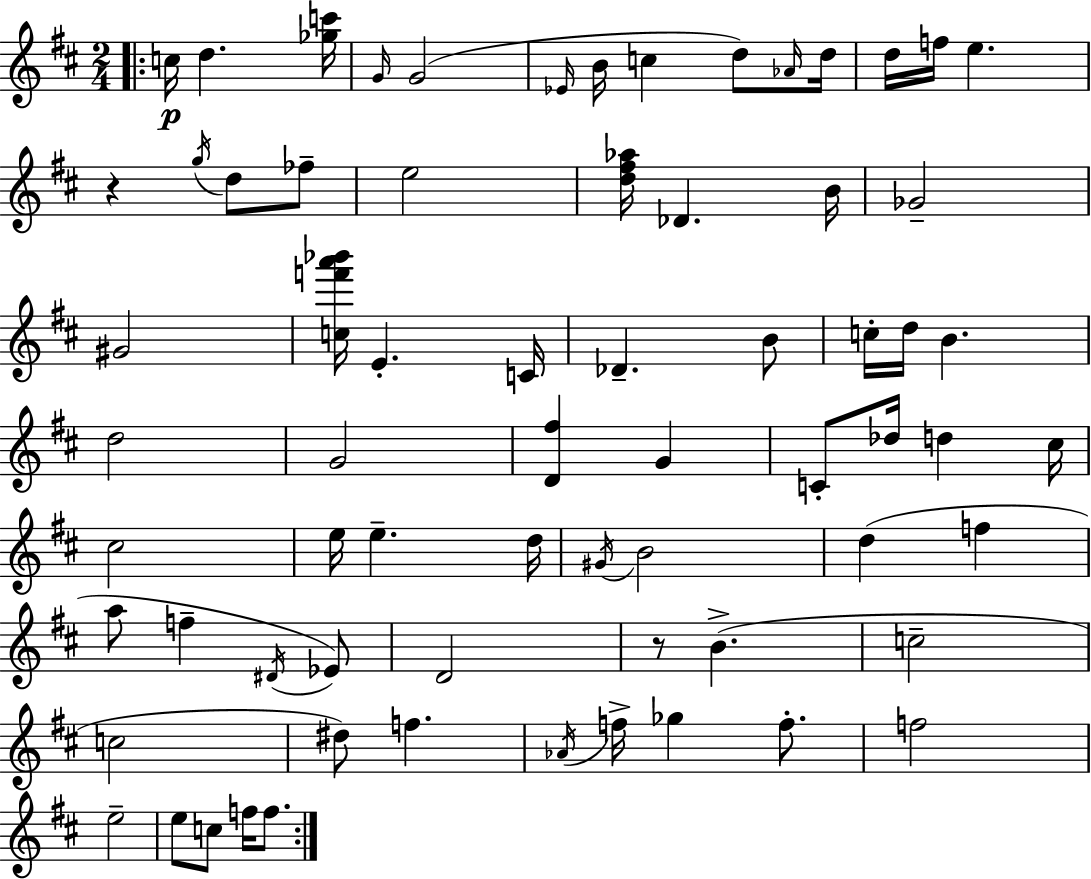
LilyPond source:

{
  \clef treble
  \numericTimeSignature
  \time 2/4
  \key d \major
  \repeat volta 2 { \bar ".|:" c''16\p d''4. <ges'' c'''>16 | \grace { g'16 }( g'2 | \grace { ees'16 } b'16 c''4 d''8) \grace { aes'16 } d''16 | d''16 f''16 e''4. | \break r4 \acciaccatura { g''16 } d''8 fes''8-- | e''2 | <d'' fis'' aes''>16 des'4. b'16 | ges'2-- | \break gis'2 | <c'' f''' a''' bes'''>16 e'4.-. c'16 | des'4.-- b'8 | c''16-. d''16 b'4. | \break d''2 | g'2 | <d' fis''>4 g'4 | c'8-. des''16 d''4 cis''16 | \break cis''2 | e''16 e''4.-- d''16 | \acciaccatura { gis'16 } b'2 | d''4( f''4 | \break a''8 f''4-- \acciaccatura { dis'16 }) ees'8 | d'2 | r8 b'4.->( | c''2-- | \break c''2 | dis''8) f''4. | \acciaccatura { aes'16 } f''16-> ges''4 f''8.-. | f''2 | \break e''2-- | e''8 c''8 f''16 f''8. | }
}